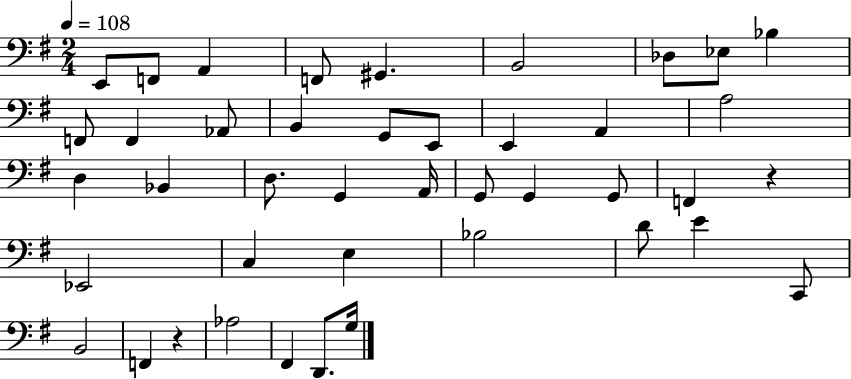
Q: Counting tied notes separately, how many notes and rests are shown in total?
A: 42